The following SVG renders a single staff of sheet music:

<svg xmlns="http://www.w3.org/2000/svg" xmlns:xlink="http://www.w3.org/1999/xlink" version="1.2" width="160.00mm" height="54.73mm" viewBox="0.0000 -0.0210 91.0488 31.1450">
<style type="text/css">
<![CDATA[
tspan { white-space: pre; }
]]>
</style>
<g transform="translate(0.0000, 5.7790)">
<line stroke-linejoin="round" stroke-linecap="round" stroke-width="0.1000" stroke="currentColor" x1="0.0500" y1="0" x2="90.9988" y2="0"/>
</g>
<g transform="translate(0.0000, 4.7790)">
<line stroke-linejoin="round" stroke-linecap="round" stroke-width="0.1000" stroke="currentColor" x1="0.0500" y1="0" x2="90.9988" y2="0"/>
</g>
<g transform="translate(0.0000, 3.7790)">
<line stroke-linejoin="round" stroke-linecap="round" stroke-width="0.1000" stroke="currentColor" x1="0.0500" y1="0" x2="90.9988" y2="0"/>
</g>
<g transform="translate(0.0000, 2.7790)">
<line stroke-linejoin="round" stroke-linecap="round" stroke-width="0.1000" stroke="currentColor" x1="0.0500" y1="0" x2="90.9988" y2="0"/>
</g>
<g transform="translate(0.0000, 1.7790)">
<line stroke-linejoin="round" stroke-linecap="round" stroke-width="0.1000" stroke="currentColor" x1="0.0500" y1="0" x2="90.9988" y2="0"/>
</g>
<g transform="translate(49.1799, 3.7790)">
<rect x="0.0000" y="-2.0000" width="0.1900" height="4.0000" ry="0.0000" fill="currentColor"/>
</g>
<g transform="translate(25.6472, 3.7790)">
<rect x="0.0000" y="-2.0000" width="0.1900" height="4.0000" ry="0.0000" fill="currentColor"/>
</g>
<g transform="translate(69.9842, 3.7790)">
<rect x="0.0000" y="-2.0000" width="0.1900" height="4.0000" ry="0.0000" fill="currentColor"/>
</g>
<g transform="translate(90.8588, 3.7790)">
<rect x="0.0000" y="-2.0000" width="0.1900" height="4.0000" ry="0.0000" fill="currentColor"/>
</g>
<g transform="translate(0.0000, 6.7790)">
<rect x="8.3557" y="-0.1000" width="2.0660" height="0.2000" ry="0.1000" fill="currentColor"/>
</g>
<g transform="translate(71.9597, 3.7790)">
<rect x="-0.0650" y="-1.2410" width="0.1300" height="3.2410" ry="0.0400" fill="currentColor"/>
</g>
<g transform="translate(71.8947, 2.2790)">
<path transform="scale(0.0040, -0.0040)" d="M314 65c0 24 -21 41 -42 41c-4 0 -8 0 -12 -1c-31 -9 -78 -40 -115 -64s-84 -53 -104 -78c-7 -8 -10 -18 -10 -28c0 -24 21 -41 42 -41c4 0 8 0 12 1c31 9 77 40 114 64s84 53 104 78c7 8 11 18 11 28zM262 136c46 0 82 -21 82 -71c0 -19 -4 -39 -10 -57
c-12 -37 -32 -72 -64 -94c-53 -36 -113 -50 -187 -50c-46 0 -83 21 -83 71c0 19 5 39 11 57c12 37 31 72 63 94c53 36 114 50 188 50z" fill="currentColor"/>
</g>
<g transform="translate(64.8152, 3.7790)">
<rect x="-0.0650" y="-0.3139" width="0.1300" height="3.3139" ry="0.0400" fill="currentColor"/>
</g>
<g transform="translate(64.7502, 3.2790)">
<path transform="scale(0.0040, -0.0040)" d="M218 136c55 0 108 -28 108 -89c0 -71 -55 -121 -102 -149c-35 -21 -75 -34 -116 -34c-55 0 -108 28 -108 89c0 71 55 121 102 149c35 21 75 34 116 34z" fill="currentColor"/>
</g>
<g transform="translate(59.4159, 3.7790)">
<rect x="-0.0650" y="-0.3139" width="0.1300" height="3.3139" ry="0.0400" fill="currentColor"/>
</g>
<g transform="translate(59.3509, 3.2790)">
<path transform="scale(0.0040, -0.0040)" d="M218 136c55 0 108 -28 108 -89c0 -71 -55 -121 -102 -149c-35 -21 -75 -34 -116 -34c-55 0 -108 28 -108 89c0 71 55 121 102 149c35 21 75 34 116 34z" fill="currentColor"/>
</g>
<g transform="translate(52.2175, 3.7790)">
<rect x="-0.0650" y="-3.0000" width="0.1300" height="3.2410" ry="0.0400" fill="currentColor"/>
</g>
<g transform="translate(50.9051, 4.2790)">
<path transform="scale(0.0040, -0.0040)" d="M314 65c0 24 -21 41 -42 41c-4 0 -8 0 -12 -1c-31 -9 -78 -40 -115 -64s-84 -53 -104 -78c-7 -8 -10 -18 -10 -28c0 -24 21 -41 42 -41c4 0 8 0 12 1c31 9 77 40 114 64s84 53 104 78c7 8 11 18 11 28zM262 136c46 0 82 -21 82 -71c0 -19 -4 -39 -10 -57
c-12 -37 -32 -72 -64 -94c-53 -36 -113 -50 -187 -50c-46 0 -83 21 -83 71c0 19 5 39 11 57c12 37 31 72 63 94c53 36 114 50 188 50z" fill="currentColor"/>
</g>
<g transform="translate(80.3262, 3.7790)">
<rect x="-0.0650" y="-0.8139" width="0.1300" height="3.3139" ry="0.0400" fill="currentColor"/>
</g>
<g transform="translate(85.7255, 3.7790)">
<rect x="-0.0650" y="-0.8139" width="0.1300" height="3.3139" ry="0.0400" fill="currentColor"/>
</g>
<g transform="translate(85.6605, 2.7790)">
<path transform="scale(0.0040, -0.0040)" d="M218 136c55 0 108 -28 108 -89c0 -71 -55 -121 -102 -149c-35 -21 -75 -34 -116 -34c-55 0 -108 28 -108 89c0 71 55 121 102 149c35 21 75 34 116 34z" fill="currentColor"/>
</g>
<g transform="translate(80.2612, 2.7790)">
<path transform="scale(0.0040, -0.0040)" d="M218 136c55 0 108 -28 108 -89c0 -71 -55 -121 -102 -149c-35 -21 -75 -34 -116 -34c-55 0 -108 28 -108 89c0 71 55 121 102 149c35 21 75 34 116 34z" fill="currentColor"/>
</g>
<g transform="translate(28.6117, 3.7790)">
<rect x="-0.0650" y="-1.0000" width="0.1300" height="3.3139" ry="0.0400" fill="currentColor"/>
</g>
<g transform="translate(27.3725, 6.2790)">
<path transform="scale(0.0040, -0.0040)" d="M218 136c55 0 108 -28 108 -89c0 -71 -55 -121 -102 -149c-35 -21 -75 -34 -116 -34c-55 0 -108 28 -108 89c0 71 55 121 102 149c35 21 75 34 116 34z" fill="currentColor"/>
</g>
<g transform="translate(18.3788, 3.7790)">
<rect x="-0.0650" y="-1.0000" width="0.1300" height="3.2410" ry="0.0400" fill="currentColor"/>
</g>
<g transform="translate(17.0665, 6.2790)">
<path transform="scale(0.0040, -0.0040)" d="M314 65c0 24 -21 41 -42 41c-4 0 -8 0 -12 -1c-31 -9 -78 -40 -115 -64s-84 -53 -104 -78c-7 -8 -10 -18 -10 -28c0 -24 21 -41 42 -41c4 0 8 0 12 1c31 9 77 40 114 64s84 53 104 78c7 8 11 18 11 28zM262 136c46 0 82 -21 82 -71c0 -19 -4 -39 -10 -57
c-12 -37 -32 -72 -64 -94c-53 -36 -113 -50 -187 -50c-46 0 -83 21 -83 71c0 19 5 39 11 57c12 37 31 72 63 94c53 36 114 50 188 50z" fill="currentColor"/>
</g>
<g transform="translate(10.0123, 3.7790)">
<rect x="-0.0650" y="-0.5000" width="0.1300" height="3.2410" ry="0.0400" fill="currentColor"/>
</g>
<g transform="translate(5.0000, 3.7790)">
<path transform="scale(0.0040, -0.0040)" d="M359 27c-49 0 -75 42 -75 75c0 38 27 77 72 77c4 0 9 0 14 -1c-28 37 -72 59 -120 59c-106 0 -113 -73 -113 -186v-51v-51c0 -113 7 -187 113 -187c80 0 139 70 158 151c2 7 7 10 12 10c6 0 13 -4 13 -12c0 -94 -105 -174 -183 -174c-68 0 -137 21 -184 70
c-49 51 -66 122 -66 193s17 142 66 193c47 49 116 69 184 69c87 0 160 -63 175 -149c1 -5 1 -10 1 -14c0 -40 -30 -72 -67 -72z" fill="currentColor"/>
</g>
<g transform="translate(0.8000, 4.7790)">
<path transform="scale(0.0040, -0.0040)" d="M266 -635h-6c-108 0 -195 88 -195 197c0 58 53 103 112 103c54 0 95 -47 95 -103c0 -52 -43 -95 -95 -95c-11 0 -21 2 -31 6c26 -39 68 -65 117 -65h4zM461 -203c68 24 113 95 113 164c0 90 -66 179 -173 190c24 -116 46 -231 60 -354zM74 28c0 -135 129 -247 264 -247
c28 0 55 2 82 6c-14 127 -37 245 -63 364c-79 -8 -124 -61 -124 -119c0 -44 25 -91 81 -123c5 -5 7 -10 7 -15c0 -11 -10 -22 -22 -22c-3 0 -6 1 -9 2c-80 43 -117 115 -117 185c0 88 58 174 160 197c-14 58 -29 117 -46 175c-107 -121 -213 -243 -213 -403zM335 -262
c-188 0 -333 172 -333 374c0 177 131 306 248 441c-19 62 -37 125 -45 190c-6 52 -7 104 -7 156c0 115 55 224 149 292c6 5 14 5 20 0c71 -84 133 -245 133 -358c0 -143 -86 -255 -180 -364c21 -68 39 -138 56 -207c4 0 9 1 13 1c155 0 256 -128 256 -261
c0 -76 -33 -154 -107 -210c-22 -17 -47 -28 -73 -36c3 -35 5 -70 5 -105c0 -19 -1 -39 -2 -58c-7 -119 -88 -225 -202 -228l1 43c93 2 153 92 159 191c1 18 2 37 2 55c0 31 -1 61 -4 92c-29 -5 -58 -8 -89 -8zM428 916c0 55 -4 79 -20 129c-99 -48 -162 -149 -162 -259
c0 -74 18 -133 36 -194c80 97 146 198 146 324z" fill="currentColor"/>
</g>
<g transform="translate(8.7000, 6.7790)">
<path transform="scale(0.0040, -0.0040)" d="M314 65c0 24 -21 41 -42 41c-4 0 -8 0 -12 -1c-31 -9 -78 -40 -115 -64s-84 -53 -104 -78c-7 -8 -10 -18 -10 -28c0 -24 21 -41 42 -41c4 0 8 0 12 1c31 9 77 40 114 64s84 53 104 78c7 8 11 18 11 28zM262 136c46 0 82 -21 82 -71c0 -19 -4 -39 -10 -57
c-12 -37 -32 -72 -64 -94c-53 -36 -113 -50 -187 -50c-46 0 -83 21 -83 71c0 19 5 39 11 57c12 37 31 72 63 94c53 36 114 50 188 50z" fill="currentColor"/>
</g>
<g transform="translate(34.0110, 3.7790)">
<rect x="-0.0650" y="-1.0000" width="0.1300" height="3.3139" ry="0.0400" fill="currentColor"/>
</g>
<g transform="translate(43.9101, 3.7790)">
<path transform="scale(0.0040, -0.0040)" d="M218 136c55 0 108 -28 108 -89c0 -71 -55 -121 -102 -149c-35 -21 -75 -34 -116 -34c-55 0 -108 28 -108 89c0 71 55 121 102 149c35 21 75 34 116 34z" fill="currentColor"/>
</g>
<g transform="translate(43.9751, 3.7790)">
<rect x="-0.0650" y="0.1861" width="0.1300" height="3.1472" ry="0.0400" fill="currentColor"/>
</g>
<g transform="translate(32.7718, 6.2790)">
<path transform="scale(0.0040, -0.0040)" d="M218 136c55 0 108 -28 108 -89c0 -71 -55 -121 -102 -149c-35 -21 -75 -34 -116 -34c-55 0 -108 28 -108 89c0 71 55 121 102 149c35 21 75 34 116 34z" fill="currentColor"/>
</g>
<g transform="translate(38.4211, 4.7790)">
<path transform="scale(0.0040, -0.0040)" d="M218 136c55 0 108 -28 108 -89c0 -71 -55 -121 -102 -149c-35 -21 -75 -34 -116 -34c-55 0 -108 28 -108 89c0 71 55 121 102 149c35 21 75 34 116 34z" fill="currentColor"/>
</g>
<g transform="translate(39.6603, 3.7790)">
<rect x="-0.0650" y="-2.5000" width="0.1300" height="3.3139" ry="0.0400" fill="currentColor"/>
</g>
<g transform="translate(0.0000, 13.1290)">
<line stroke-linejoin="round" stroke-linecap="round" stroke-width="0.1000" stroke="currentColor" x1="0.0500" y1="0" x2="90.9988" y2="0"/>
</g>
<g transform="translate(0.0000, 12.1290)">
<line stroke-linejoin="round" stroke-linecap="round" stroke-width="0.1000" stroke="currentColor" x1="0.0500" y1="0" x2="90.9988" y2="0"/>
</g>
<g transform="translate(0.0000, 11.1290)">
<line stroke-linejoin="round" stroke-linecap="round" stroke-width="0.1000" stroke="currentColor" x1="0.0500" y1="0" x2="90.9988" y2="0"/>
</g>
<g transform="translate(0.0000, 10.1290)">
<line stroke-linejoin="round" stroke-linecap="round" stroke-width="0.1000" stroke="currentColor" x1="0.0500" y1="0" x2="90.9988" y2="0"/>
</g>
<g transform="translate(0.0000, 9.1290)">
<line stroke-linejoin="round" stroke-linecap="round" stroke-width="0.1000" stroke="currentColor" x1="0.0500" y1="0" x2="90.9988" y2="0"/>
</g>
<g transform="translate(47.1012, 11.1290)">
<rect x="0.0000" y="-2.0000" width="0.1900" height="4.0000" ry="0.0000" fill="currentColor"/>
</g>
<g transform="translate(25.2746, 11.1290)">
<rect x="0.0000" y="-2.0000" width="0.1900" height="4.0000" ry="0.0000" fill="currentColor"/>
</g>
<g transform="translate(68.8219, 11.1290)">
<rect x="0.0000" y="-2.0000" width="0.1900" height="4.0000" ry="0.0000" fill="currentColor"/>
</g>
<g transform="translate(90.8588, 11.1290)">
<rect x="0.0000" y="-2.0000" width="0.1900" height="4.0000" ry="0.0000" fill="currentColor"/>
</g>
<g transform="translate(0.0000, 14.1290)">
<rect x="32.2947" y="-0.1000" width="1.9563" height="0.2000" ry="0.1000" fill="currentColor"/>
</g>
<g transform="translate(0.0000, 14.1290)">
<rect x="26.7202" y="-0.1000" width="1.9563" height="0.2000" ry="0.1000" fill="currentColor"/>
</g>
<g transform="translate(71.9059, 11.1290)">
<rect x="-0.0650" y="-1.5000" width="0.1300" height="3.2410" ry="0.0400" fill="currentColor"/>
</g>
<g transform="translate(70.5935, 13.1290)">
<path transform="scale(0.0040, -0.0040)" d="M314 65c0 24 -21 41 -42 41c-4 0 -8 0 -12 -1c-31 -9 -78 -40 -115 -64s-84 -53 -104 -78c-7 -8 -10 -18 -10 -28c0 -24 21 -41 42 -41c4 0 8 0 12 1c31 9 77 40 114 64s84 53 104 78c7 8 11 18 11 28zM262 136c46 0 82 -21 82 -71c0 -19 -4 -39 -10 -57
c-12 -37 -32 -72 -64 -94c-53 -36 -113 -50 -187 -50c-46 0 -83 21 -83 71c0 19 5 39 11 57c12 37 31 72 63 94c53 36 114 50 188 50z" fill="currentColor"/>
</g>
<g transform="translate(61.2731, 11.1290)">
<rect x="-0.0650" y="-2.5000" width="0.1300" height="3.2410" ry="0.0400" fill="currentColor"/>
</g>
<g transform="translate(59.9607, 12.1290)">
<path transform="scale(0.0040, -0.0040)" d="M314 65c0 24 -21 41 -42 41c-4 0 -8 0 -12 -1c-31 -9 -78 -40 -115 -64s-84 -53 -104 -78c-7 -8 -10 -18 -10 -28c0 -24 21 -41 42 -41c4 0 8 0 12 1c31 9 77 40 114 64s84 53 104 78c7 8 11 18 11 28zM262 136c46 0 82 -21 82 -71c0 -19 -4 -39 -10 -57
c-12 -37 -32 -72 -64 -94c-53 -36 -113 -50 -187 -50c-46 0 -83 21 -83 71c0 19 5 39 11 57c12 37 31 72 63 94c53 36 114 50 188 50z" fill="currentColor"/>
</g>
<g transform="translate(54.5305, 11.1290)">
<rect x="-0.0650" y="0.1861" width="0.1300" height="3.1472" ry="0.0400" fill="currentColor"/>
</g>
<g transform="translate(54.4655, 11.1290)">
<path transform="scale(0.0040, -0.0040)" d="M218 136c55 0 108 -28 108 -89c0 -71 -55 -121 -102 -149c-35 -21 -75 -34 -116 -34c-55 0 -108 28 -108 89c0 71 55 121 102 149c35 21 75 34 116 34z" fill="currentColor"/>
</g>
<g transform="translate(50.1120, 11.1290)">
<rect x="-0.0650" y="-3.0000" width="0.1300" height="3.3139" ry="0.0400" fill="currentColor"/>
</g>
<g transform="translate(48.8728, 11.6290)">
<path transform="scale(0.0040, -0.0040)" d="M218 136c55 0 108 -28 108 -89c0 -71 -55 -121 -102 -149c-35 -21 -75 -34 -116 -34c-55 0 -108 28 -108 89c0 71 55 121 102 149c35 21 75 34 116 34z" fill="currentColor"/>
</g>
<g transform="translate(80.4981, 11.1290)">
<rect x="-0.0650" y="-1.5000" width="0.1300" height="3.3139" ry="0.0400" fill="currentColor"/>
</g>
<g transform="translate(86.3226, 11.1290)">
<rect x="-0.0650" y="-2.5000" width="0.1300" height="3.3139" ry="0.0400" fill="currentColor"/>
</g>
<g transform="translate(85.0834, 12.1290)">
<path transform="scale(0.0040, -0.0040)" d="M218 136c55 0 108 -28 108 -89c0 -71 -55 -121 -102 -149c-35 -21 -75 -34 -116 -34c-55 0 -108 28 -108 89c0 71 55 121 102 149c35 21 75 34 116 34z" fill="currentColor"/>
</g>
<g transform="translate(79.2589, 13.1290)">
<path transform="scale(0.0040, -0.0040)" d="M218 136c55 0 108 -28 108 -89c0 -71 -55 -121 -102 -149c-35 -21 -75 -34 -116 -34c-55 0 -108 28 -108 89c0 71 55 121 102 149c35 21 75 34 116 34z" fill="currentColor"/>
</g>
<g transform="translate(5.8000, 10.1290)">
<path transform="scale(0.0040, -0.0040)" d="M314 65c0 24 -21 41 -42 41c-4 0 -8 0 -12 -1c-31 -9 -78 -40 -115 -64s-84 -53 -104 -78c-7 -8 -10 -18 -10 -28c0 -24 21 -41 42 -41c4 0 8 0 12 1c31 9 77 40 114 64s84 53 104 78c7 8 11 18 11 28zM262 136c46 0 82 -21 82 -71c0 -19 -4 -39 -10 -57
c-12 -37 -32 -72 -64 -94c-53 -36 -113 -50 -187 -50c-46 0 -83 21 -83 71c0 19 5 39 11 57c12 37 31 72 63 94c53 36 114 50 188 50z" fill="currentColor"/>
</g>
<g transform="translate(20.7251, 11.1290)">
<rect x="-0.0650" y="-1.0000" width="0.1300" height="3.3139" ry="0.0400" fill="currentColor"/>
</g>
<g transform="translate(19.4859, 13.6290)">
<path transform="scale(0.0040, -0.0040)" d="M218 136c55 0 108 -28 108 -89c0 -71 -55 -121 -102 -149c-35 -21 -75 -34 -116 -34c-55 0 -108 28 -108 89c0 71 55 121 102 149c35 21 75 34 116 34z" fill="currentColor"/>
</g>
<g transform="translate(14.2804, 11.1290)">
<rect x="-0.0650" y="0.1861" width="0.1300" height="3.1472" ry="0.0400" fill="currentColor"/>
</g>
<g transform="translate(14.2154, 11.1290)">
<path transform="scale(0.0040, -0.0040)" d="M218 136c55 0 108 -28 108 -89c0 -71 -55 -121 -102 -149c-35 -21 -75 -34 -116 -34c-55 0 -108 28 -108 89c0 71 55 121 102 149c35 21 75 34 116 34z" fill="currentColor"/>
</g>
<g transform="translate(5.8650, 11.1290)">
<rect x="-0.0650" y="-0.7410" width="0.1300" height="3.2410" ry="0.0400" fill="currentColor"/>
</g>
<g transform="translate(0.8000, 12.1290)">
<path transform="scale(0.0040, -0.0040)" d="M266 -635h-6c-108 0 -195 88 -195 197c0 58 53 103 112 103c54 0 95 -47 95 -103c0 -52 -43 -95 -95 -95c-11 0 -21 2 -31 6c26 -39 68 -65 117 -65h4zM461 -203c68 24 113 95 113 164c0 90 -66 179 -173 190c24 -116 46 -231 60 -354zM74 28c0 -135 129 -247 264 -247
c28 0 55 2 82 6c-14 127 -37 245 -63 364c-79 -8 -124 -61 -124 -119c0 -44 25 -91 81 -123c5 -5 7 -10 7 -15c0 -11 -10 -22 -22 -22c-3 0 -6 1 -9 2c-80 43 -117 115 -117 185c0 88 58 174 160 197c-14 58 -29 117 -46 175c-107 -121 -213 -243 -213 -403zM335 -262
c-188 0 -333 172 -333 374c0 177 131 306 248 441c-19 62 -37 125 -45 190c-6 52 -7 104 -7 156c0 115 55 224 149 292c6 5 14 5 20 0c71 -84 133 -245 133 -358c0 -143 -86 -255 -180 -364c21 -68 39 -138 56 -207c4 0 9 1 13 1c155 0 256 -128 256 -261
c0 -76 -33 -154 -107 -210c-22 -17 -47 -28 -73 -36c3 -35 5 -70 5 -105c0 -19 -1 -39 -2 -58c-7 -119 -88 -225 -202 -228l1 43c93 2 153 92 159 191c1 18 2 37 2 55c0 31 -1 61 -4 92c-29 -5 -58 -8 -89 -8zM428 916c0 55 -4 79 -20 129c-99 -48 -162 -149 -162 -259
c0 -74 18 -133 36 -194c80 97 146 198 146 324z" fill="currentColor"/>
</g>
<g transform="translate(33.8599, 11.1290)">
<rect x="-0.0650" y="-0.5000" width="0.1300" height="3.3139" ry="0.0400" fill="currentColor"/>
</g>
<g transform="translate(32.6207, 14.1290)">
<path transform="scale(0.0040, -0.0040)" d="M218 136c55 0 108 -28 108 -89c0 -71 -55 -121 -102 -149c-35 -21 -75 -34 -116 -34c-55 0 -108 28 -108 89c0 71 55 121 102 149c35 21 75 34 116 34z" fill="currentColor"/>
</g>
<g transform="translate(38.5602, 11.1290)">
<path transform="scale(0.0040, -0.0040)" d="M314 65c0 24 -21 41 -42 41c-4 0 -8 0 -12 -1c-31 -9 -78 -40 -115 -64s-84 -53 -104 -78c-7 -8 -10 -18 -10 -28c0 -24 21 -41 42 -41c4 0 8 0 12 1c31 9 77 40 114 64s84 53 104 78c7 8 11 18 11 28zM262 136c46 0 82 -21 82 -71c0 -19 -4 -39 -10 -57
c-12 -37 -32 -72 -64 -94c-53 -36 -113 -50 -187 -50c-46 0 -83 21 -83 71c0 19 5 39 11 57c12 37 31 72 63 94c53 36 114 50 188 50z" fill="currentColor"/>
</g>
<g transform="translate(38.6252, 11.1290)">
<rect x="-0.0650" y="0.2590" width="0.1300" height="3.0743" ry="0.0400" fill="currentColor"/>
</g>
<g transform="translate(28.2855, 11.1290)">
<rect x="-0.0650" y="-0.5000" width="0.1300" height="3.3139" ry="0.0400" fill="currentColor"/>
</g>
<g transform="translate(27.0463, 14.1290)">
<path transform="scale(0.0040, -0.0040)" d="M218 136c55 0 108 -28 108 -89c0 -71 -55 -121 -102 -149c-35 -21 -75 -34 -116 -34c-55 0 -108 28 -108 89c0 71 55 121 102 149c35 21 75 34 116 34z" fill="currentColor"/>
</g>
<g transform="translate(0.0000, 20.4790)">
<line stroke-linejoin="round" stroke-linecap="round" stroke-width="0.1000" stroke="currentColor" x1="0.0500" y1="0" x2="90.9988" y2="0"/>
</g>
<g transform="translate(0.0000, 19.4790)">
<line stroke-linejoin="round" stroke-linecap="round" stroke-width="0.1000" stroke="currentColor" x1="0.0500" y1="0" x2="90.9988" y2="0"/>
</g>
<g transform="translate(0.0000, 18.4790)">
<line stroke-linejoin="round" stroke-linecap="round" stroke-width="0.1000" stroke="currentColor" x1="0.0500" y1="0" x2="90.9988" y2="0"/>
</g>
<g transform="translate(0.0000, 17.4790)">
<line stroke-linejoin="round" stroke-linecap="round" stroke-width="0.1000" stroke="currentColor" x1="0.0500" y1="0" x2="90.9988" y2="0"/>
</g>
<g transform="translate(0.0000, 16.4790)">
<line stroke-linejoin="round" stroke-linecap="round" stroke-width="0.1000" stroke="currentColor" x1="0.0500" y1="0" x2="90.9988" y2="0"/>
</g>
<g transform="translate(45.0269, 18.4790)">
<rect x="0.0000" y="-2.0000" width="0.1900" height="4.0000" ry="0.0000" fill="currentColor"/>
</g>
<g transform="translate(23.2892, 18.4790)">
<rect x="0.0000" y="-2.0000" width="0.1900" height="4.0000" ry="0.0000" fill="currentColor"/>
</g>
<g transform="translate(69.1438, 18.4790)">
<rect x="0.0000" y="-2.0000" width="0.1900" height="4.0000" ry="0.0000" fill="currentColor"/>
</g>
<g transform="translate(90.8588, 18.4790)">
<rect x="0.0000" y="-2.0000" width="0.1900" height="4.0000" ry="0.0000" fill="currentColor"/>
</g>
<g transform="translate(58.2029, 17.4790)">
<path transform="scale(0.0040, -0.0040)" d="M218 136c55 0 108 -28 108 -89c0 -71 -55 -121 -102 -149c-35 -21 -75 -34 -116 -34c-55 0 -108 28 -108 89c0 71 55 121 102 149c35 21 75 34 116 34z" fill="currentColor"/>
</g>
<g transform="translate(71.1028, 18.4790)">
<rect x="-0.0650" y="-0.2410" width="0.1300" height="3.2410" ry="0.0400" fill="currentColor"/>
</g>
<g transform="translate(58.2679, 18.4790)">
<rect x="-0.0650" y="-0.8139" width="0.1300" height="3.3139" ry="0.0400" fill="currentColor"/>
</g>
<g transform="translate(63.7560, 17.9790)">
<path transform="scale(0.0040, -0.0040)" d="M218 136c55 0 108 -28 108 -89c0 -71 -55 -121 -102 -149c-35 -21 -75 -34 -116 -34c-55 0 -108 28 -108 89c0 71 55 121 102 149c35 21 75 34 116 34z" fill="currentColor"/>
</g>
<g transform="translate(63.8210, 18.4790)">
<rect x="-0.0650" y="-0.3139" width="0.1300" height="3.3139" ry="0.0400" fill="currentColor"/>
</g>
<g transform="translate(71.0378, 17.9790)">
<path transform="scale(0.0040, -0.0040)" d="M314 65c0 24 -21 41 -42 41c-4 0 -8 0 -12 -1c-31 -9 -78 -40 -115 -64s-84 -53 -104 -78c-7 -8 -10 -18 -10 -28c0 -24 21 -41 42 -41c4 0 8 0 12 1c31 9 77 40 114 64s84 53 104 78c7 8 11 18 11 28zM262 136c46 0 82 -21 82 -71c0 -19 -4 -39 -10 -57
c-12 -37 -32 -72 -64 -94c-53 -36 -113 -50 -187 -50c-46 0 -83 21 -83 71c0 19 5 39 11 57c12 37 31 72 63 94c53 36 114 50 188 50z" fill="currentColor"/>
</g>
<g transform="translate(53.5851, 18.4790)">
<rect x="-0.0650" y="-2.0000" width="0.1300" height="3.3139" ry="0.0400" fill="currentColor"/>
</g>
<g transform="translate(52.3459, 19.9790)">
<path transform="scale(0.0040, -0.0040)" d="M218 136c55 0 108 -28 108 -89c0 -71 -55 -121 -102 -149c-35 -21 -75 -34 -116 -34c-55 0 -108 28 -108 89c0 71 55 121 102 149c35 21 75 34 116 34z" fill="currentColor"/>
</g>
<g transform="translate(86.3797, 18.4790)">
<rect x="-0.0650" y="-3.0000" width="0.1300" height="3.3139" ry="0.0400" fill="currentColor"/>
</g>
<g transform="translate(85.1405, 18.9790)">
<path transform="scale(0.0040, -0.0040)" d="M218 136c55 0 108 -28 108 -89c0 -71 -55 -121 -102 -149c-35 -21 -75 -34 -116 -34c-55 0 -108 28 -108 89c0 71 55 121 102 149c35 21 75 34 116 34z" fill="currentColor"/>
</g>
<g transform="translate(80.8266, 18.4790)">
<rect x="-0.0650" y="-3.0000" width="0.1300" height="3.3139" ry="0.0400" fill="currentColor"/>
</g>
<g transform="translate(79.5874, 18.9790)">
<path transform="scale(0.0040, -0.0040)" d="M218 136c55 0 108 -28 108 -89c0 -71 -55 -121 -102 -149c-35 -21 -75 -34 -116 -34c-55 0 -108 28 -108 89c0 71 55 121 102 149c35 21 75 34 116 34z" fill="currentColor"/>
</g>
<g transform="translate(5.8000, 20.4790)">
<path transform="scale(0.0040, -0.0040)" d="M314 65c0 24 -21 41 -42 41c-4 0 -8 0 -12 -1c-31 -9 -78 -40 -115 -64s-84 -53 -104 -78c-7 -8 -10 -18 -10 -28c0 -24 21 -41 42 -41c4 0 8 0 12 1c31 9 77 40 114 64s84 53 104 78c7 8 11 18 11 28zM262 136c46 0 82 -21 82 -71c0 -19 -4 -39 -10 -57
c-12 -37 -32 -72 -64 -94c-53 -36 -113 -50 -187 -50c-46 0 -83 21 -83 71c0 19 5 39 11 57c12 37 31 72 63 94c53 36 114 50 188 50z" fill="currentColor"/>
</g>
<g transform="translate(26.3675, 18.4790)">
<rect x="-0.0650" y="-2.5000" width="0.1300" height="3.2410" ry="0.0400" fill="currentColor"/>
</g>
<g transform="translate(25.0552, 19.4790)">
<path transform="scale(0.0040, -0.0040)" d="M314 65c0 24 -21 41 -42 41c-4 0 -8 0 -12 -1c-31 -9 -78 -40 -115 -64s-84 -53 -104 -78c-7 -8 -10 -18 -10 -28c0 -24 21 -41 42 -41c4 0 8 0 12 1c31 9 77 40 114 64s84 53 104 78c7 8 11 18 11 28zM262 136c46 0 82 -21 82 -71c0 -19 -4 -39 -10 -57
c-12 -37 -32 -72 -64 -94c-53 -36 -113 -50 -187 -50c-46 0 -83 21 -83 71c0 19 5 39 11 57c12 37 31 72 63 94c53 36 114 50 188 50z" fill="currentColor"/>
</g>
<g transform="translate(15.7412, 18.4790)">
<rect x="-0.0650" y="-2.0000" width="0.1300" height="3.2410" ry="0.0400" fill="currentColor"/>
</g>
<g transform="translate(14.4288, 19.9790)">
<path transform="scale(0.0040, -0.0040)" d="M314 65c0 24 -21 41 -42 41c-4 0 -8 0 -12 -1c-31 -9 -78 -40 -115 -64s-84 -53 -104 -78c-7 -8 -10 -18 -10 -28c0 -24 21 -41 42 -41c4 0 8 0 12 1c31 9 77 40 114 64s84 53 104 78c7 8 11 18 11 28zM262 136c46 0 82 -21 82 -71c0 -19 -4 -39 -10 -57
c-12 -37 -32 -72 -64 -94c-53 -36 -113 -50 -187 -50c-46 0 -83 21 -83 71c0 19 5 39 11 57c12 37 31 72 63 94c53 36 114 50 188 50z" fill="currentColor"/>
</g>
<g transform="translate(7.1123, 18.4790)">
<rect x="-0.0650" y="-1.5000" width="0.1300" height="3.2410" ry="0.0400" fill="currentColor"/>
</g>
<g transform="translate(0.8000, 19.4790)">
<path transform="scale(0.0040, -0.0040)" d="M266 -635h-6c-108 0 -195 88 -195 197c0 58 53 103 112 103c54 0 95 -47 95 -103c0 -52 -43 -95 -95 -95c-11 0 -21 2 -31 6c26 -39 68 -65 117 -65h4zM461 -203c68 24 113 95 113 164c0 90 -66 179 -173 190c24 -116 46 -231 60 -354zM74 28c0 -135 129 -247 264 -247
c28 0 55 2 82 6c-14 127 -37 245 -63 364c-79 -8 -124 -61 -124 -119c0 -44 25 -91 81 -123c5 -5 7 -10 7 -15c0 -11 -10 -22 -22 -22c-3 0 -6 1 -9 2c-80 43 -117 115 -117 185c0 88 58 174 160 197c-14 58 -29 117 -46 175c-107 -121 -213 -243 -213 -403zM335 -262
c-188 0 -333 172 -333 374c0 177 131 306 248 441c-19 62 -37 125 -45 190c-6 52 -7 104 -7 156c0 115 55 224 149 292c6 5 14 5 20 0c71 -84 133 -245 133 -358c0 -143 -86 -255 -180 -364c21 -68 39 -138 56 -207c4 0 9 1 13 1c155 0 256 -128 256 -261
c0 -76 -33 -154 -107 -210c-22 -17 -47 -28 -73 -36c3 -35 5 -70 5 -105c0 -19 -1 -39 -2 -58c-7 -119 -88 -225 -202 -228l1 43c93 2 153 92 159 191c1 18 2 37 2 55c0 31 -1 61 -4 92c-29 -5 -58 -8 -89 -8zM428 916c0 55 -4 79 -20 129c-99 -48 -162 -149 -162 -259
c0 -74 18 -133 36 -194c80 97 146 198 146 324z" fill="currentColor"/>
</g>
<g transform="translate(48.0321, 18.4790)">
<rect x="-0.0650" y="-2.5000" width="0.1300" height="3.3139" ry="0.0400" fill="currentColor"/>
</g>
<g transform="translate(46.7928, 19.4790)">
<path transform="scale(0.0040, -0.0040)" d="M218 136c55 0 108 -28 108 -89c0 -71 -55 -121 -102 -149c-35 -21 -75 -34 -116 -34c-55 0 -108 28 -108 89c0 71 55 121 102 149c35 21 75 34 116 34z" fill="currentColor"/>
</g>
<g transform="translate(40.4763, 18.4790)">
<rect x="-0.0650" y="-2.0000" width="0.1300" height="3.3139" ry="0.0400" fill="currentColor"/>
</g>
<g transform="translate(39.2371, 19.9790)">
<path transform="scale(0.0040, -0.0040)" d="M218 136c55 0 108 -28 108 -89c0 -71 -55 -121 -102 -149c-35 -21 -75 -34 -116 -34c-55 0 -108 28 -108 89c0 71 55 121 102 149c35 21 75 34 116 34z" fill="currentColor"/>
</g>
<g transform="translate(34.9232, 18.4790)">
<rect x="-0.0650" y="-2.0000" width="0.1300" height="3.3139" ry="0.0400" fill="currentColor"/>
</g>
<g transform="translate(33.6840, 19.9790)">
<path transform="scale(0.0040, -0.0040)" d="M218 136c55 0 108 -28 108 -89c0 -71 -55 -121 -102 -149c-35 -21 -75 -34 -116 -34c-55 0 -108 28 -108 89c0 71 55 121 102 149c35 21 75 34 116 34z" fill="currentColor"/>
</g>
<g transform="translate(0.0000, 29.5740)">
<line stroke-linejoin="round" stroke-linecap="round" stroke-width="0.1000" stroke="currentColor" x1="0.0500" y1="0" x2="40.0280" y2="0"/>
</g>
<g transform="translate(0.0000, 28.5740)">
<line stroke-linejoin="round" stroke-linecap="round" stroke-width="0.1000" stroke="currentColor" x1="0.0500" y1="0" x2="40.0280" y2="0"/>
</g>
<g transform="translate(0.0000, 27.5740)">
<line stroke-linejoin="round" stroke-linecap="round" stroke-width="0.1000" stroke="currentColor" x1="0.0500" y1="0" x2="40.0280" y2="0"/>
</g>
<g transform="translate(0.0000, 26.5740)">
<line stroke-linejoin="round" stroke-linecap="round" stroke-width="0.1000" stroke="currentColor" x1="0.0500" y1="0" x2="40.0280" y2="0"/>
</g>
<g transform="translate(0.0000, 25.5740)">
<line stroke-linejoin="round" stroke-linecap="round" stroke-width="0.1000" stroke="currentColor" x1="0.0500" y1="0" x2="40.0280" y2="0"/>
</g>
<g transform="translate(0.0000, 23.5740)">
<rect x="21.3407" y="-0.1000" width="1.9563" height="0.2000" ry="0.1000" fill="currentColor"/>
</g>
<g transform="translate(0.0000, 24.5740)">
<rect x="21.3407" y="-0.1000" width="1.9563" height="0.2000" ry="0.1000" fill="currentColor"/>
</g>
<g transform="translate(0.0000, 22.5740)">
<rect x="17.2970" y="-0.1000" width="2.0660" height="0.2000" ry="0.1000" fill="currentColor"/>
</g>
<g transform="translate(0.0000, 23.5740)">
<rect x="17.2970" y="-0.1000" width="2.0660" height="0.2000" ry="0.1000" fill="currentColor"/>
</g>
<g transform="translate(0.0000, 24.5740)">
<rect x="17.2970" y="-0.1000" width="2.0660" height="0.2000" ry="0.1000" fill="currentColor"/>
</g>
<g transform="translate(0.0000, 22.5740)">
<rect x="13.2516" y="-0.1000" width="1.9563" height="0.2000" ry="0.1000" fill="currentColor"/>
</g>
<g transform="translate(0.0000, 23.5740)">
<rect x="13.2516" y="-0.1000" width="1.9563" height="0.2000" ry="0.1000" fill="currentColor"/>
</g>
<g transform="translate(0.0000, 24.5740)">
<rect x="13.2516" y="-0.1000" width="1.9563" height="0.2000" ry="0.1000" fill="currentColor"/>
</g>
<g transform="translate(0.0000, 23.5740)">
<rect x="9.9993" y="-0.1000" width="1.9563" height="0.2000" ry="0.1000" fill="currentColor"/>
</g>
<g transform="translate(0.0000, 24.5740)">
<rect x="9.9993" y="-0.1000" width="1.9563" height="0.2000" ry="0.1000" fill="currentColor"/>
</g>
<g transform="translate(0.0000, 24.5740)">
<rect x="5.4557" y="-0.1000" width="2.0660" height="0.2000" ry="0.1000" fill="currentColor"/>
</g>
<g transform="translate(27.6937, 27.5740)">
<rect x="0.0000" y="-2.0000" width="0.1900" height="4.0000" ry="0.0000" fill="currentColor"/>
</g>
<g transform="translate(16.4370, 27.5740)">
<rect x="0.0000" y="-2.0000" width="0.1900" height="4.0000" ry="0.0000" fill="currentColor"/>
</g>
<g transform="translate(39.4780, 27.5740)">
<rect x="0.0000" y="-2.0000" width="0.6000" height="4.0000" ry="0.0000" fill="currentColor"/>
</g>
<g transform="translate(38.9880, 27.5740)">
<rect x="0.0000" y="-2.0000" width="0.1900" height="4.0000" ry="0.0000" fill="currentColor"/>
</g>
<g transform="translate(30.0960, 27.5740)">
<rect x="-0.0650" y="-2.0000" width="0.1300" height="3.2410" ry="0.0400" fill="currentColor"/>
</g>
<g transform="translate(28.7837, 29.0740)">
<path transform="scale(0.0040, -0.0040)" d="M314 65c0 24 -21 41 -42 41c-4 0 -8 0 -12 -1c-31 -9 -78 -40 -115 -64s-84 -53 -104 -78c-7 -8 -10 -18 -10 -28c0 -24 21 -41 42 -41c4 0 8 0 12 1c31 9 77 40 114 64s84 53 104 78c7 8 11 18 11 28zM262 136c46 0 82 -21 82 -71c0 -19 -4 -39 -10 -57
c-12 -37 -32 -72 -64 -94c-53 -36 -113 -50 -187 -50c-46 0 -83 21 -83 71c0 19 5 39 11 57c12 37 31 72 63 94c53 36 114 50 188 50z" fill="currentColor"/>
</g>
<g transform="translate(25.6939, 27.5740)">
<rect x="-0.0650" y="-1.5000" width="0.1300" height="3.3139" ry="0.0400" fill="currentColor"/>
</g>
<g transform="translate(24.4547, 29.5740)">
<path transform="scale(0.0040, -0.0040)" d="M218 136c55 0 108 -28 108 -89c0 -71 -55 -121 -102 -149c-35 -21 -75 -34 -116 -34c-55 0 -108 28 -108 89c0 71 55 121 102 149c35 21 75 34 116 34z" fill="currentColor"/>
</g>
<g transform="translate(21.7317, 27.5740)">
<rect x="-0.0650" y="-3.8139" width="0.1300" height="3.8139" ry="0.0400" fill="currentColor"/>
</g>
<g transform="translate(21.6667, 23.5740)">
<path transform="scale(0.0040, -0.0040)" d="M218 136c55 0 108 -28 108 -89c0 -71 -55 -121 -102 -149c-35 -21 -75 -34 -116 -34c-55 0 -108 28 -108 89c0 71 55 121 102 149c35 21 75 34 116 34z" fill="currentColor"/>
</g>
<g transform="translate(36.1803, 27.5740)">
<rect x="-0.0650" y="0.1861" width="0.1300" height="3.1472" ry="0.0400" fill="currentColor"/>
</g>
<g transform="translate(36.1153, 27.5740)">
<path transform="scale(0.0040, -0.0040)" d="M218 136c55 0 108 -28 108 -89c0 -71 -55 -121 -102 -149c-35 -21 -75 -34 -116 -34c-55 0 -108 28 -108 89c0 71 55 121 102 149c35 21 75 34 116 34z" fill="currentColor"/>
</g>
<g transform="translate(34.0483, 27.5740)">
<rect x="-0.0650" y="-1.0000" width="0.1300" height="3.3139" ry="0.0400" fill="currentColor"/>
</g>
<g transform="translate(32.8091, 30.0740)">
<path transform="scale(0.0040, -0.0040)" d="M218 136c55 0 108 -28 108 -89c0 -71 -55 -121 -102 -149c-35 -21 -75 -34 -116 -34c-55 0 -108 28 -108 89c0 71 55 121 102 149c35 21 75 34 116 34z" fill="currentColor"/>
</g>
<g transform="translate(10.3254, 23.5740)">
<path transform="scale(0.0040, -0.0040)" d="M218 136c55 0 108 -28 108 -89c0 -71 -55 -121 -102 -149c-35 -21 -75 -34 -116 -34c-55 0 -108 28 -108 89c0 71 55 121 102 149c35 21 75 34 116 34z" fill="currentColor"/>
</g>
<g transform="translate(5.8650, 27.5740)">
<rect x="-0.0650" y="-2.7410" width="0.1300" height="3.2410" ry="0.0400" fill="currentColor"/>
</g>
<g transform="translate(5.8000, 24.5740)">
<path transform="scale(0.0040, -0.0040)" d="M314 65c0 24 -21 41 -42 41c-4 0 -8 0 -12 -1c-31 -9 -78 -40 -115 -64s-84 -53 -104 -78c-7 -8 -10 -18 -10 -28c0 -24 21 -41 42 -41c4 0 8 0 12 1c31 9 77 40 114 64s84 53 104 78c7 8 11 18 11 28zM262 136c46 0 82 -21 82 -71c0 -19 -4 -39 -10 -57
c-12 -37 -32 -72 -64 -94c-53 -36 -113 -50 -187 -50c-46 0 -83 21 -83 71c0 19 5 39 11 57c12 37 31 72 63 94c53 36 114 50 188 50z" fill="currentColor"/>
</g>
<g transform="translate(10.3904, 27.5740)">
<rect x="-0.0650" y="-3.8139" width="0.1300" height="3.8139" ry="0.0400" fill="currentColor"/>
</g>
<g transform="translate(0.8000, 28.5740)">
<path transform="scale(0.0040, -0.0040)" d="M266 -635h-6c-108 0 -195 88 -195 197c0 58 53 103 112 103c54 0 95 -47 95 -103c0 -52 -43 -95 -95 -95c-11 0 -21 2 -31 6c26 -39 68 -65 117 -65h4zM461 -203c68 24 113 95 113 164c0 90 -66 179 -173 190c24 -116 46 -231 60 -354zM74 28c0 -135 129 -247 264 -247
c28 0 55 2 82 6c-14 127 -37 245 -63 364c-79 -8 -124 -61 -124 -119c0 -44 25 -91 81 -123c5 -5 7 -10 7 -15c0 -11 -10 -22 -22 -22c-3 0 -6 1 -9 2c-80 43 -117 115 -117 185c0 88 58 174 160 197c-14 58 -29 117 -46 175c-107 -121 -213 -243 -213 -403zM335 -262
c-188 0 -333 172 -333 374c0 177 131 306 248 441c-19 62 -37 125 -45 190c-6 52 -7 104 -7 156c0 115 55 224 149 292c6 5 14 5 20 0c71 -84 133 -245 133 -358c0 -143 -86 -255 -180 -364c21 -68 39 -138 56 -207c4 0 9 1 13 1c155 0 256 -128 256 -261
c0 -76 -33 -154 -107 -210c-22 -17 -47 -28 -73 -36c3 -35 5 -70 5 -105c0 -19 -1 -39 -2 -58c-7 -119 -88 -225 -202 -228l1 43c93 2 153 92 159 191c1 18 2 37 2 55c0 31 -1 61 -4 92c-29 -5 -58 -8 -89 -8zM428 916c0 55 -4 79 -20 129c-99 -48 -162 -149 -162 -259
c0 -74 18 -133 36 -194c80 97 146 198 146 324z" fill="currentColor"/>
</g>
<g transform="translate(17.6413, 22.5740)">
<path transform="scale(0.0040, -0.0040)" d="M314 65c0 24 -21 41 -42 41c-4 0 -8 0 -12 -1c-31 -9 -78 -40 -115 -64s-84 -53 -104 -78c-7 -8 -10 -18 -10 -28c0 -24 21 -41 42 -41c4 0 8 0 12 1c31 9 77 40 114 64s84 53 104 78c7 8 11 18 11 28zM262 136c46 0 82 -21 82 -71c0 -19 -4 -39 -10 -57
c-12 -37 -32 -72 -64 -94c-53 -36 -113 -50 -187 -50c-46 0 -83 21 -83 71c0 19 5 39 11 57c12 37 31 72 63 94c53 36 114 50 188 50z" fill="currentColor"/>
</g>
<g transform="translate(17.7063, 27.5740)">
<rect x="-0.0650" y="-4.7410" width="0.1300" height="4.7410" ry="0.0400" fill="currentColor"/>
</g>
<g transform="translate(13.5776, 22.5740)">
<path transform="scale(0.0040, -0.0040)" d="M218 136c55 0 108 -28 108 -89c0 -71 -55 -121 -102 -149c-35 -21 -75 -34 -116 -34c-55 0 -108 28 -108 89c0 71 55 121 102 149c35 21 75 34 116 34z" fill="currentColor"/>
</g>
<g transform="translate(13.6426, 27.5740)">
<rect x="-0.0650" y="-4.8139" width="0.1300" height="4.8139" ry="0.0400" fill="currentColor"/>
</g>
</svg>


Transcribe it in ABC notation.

X:1
T:
M:C
L:1/8
K:C
C4 D4 | D2 D2 G2 B2 | A4 c2 c2 | e4 d2 d2 |
d4 B2 D2 | C2 C2 B4 | A2 B2 G4 | E4 E2 G2 |
E4 F4 | G4 F2 F2 | G2 F2 d2 c2 | c4 A2 A2 |
a4 c'2 e'2 | e'4 c'2 E2 | F4 D2 B2 |]